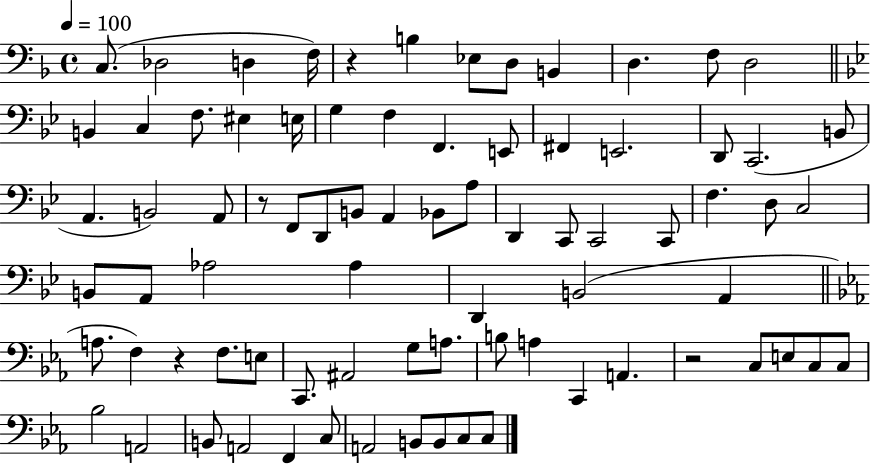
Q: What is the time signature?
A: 4/4